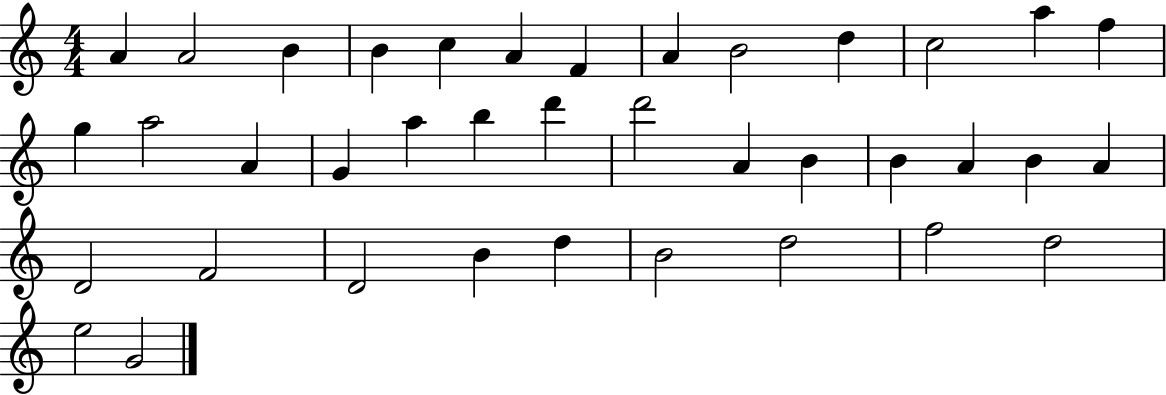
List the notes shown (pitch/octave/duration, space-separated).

A4/q A4/h B4/q B4/q C5/q A4/q F4/q A4/q B4/h D5/q C5/h A5/q F5/q G5/q A5/h A4/q G4/q A5/q B5/q D6/q D6/h A4/q B4/q B4/q A4/q B4/q A4/q D4/h F4/h D4/h B4/q D5/q B4/h D5/h F5/h D5/h E5/h G4/h